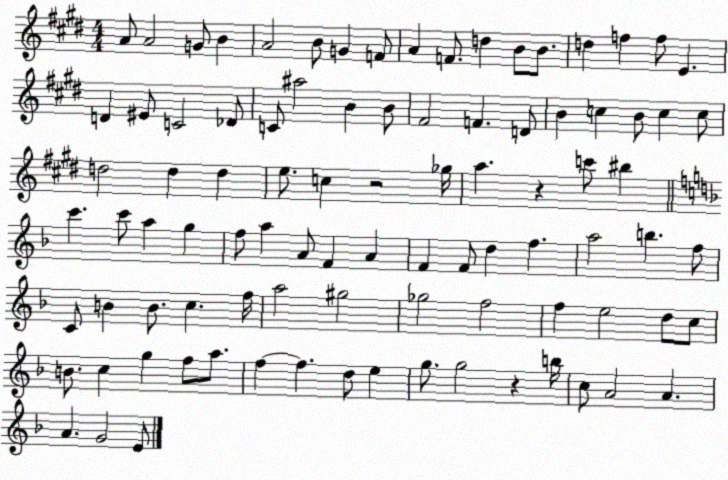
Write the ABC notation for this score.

X:1
T:
M:4/4
L:1/8
K:E
A A4 =G B2 | A4 B =G2 =F | A2 =F3/2 =d2 B B3/2 | =d2 =f2 =f E3 |
=D2 ^E =C4 _D | =C ^a4 B2 B | F4 =F3 =D | B2 =c2 B =c2 =c |
=d4 =d2 =d2 | e3/2 =c2 z4 _g/2 | a3 z2 =c' ^b2 ||
K:Dm
c'3 c' a2 g2 | f a2 A F2 A2 | F2 F d2 f3 | a4 =b3 f |
C =B2 =B3/2 c3 f/2 | a4 ^g4 | _g4 f4 | f2 e4 d c |
=B3/2 c2 g2 f a3/2 | f2- f3 d e2 | g3/2 g4 z2 =b/2 | c A4 A3 |
A3 G4 E |]